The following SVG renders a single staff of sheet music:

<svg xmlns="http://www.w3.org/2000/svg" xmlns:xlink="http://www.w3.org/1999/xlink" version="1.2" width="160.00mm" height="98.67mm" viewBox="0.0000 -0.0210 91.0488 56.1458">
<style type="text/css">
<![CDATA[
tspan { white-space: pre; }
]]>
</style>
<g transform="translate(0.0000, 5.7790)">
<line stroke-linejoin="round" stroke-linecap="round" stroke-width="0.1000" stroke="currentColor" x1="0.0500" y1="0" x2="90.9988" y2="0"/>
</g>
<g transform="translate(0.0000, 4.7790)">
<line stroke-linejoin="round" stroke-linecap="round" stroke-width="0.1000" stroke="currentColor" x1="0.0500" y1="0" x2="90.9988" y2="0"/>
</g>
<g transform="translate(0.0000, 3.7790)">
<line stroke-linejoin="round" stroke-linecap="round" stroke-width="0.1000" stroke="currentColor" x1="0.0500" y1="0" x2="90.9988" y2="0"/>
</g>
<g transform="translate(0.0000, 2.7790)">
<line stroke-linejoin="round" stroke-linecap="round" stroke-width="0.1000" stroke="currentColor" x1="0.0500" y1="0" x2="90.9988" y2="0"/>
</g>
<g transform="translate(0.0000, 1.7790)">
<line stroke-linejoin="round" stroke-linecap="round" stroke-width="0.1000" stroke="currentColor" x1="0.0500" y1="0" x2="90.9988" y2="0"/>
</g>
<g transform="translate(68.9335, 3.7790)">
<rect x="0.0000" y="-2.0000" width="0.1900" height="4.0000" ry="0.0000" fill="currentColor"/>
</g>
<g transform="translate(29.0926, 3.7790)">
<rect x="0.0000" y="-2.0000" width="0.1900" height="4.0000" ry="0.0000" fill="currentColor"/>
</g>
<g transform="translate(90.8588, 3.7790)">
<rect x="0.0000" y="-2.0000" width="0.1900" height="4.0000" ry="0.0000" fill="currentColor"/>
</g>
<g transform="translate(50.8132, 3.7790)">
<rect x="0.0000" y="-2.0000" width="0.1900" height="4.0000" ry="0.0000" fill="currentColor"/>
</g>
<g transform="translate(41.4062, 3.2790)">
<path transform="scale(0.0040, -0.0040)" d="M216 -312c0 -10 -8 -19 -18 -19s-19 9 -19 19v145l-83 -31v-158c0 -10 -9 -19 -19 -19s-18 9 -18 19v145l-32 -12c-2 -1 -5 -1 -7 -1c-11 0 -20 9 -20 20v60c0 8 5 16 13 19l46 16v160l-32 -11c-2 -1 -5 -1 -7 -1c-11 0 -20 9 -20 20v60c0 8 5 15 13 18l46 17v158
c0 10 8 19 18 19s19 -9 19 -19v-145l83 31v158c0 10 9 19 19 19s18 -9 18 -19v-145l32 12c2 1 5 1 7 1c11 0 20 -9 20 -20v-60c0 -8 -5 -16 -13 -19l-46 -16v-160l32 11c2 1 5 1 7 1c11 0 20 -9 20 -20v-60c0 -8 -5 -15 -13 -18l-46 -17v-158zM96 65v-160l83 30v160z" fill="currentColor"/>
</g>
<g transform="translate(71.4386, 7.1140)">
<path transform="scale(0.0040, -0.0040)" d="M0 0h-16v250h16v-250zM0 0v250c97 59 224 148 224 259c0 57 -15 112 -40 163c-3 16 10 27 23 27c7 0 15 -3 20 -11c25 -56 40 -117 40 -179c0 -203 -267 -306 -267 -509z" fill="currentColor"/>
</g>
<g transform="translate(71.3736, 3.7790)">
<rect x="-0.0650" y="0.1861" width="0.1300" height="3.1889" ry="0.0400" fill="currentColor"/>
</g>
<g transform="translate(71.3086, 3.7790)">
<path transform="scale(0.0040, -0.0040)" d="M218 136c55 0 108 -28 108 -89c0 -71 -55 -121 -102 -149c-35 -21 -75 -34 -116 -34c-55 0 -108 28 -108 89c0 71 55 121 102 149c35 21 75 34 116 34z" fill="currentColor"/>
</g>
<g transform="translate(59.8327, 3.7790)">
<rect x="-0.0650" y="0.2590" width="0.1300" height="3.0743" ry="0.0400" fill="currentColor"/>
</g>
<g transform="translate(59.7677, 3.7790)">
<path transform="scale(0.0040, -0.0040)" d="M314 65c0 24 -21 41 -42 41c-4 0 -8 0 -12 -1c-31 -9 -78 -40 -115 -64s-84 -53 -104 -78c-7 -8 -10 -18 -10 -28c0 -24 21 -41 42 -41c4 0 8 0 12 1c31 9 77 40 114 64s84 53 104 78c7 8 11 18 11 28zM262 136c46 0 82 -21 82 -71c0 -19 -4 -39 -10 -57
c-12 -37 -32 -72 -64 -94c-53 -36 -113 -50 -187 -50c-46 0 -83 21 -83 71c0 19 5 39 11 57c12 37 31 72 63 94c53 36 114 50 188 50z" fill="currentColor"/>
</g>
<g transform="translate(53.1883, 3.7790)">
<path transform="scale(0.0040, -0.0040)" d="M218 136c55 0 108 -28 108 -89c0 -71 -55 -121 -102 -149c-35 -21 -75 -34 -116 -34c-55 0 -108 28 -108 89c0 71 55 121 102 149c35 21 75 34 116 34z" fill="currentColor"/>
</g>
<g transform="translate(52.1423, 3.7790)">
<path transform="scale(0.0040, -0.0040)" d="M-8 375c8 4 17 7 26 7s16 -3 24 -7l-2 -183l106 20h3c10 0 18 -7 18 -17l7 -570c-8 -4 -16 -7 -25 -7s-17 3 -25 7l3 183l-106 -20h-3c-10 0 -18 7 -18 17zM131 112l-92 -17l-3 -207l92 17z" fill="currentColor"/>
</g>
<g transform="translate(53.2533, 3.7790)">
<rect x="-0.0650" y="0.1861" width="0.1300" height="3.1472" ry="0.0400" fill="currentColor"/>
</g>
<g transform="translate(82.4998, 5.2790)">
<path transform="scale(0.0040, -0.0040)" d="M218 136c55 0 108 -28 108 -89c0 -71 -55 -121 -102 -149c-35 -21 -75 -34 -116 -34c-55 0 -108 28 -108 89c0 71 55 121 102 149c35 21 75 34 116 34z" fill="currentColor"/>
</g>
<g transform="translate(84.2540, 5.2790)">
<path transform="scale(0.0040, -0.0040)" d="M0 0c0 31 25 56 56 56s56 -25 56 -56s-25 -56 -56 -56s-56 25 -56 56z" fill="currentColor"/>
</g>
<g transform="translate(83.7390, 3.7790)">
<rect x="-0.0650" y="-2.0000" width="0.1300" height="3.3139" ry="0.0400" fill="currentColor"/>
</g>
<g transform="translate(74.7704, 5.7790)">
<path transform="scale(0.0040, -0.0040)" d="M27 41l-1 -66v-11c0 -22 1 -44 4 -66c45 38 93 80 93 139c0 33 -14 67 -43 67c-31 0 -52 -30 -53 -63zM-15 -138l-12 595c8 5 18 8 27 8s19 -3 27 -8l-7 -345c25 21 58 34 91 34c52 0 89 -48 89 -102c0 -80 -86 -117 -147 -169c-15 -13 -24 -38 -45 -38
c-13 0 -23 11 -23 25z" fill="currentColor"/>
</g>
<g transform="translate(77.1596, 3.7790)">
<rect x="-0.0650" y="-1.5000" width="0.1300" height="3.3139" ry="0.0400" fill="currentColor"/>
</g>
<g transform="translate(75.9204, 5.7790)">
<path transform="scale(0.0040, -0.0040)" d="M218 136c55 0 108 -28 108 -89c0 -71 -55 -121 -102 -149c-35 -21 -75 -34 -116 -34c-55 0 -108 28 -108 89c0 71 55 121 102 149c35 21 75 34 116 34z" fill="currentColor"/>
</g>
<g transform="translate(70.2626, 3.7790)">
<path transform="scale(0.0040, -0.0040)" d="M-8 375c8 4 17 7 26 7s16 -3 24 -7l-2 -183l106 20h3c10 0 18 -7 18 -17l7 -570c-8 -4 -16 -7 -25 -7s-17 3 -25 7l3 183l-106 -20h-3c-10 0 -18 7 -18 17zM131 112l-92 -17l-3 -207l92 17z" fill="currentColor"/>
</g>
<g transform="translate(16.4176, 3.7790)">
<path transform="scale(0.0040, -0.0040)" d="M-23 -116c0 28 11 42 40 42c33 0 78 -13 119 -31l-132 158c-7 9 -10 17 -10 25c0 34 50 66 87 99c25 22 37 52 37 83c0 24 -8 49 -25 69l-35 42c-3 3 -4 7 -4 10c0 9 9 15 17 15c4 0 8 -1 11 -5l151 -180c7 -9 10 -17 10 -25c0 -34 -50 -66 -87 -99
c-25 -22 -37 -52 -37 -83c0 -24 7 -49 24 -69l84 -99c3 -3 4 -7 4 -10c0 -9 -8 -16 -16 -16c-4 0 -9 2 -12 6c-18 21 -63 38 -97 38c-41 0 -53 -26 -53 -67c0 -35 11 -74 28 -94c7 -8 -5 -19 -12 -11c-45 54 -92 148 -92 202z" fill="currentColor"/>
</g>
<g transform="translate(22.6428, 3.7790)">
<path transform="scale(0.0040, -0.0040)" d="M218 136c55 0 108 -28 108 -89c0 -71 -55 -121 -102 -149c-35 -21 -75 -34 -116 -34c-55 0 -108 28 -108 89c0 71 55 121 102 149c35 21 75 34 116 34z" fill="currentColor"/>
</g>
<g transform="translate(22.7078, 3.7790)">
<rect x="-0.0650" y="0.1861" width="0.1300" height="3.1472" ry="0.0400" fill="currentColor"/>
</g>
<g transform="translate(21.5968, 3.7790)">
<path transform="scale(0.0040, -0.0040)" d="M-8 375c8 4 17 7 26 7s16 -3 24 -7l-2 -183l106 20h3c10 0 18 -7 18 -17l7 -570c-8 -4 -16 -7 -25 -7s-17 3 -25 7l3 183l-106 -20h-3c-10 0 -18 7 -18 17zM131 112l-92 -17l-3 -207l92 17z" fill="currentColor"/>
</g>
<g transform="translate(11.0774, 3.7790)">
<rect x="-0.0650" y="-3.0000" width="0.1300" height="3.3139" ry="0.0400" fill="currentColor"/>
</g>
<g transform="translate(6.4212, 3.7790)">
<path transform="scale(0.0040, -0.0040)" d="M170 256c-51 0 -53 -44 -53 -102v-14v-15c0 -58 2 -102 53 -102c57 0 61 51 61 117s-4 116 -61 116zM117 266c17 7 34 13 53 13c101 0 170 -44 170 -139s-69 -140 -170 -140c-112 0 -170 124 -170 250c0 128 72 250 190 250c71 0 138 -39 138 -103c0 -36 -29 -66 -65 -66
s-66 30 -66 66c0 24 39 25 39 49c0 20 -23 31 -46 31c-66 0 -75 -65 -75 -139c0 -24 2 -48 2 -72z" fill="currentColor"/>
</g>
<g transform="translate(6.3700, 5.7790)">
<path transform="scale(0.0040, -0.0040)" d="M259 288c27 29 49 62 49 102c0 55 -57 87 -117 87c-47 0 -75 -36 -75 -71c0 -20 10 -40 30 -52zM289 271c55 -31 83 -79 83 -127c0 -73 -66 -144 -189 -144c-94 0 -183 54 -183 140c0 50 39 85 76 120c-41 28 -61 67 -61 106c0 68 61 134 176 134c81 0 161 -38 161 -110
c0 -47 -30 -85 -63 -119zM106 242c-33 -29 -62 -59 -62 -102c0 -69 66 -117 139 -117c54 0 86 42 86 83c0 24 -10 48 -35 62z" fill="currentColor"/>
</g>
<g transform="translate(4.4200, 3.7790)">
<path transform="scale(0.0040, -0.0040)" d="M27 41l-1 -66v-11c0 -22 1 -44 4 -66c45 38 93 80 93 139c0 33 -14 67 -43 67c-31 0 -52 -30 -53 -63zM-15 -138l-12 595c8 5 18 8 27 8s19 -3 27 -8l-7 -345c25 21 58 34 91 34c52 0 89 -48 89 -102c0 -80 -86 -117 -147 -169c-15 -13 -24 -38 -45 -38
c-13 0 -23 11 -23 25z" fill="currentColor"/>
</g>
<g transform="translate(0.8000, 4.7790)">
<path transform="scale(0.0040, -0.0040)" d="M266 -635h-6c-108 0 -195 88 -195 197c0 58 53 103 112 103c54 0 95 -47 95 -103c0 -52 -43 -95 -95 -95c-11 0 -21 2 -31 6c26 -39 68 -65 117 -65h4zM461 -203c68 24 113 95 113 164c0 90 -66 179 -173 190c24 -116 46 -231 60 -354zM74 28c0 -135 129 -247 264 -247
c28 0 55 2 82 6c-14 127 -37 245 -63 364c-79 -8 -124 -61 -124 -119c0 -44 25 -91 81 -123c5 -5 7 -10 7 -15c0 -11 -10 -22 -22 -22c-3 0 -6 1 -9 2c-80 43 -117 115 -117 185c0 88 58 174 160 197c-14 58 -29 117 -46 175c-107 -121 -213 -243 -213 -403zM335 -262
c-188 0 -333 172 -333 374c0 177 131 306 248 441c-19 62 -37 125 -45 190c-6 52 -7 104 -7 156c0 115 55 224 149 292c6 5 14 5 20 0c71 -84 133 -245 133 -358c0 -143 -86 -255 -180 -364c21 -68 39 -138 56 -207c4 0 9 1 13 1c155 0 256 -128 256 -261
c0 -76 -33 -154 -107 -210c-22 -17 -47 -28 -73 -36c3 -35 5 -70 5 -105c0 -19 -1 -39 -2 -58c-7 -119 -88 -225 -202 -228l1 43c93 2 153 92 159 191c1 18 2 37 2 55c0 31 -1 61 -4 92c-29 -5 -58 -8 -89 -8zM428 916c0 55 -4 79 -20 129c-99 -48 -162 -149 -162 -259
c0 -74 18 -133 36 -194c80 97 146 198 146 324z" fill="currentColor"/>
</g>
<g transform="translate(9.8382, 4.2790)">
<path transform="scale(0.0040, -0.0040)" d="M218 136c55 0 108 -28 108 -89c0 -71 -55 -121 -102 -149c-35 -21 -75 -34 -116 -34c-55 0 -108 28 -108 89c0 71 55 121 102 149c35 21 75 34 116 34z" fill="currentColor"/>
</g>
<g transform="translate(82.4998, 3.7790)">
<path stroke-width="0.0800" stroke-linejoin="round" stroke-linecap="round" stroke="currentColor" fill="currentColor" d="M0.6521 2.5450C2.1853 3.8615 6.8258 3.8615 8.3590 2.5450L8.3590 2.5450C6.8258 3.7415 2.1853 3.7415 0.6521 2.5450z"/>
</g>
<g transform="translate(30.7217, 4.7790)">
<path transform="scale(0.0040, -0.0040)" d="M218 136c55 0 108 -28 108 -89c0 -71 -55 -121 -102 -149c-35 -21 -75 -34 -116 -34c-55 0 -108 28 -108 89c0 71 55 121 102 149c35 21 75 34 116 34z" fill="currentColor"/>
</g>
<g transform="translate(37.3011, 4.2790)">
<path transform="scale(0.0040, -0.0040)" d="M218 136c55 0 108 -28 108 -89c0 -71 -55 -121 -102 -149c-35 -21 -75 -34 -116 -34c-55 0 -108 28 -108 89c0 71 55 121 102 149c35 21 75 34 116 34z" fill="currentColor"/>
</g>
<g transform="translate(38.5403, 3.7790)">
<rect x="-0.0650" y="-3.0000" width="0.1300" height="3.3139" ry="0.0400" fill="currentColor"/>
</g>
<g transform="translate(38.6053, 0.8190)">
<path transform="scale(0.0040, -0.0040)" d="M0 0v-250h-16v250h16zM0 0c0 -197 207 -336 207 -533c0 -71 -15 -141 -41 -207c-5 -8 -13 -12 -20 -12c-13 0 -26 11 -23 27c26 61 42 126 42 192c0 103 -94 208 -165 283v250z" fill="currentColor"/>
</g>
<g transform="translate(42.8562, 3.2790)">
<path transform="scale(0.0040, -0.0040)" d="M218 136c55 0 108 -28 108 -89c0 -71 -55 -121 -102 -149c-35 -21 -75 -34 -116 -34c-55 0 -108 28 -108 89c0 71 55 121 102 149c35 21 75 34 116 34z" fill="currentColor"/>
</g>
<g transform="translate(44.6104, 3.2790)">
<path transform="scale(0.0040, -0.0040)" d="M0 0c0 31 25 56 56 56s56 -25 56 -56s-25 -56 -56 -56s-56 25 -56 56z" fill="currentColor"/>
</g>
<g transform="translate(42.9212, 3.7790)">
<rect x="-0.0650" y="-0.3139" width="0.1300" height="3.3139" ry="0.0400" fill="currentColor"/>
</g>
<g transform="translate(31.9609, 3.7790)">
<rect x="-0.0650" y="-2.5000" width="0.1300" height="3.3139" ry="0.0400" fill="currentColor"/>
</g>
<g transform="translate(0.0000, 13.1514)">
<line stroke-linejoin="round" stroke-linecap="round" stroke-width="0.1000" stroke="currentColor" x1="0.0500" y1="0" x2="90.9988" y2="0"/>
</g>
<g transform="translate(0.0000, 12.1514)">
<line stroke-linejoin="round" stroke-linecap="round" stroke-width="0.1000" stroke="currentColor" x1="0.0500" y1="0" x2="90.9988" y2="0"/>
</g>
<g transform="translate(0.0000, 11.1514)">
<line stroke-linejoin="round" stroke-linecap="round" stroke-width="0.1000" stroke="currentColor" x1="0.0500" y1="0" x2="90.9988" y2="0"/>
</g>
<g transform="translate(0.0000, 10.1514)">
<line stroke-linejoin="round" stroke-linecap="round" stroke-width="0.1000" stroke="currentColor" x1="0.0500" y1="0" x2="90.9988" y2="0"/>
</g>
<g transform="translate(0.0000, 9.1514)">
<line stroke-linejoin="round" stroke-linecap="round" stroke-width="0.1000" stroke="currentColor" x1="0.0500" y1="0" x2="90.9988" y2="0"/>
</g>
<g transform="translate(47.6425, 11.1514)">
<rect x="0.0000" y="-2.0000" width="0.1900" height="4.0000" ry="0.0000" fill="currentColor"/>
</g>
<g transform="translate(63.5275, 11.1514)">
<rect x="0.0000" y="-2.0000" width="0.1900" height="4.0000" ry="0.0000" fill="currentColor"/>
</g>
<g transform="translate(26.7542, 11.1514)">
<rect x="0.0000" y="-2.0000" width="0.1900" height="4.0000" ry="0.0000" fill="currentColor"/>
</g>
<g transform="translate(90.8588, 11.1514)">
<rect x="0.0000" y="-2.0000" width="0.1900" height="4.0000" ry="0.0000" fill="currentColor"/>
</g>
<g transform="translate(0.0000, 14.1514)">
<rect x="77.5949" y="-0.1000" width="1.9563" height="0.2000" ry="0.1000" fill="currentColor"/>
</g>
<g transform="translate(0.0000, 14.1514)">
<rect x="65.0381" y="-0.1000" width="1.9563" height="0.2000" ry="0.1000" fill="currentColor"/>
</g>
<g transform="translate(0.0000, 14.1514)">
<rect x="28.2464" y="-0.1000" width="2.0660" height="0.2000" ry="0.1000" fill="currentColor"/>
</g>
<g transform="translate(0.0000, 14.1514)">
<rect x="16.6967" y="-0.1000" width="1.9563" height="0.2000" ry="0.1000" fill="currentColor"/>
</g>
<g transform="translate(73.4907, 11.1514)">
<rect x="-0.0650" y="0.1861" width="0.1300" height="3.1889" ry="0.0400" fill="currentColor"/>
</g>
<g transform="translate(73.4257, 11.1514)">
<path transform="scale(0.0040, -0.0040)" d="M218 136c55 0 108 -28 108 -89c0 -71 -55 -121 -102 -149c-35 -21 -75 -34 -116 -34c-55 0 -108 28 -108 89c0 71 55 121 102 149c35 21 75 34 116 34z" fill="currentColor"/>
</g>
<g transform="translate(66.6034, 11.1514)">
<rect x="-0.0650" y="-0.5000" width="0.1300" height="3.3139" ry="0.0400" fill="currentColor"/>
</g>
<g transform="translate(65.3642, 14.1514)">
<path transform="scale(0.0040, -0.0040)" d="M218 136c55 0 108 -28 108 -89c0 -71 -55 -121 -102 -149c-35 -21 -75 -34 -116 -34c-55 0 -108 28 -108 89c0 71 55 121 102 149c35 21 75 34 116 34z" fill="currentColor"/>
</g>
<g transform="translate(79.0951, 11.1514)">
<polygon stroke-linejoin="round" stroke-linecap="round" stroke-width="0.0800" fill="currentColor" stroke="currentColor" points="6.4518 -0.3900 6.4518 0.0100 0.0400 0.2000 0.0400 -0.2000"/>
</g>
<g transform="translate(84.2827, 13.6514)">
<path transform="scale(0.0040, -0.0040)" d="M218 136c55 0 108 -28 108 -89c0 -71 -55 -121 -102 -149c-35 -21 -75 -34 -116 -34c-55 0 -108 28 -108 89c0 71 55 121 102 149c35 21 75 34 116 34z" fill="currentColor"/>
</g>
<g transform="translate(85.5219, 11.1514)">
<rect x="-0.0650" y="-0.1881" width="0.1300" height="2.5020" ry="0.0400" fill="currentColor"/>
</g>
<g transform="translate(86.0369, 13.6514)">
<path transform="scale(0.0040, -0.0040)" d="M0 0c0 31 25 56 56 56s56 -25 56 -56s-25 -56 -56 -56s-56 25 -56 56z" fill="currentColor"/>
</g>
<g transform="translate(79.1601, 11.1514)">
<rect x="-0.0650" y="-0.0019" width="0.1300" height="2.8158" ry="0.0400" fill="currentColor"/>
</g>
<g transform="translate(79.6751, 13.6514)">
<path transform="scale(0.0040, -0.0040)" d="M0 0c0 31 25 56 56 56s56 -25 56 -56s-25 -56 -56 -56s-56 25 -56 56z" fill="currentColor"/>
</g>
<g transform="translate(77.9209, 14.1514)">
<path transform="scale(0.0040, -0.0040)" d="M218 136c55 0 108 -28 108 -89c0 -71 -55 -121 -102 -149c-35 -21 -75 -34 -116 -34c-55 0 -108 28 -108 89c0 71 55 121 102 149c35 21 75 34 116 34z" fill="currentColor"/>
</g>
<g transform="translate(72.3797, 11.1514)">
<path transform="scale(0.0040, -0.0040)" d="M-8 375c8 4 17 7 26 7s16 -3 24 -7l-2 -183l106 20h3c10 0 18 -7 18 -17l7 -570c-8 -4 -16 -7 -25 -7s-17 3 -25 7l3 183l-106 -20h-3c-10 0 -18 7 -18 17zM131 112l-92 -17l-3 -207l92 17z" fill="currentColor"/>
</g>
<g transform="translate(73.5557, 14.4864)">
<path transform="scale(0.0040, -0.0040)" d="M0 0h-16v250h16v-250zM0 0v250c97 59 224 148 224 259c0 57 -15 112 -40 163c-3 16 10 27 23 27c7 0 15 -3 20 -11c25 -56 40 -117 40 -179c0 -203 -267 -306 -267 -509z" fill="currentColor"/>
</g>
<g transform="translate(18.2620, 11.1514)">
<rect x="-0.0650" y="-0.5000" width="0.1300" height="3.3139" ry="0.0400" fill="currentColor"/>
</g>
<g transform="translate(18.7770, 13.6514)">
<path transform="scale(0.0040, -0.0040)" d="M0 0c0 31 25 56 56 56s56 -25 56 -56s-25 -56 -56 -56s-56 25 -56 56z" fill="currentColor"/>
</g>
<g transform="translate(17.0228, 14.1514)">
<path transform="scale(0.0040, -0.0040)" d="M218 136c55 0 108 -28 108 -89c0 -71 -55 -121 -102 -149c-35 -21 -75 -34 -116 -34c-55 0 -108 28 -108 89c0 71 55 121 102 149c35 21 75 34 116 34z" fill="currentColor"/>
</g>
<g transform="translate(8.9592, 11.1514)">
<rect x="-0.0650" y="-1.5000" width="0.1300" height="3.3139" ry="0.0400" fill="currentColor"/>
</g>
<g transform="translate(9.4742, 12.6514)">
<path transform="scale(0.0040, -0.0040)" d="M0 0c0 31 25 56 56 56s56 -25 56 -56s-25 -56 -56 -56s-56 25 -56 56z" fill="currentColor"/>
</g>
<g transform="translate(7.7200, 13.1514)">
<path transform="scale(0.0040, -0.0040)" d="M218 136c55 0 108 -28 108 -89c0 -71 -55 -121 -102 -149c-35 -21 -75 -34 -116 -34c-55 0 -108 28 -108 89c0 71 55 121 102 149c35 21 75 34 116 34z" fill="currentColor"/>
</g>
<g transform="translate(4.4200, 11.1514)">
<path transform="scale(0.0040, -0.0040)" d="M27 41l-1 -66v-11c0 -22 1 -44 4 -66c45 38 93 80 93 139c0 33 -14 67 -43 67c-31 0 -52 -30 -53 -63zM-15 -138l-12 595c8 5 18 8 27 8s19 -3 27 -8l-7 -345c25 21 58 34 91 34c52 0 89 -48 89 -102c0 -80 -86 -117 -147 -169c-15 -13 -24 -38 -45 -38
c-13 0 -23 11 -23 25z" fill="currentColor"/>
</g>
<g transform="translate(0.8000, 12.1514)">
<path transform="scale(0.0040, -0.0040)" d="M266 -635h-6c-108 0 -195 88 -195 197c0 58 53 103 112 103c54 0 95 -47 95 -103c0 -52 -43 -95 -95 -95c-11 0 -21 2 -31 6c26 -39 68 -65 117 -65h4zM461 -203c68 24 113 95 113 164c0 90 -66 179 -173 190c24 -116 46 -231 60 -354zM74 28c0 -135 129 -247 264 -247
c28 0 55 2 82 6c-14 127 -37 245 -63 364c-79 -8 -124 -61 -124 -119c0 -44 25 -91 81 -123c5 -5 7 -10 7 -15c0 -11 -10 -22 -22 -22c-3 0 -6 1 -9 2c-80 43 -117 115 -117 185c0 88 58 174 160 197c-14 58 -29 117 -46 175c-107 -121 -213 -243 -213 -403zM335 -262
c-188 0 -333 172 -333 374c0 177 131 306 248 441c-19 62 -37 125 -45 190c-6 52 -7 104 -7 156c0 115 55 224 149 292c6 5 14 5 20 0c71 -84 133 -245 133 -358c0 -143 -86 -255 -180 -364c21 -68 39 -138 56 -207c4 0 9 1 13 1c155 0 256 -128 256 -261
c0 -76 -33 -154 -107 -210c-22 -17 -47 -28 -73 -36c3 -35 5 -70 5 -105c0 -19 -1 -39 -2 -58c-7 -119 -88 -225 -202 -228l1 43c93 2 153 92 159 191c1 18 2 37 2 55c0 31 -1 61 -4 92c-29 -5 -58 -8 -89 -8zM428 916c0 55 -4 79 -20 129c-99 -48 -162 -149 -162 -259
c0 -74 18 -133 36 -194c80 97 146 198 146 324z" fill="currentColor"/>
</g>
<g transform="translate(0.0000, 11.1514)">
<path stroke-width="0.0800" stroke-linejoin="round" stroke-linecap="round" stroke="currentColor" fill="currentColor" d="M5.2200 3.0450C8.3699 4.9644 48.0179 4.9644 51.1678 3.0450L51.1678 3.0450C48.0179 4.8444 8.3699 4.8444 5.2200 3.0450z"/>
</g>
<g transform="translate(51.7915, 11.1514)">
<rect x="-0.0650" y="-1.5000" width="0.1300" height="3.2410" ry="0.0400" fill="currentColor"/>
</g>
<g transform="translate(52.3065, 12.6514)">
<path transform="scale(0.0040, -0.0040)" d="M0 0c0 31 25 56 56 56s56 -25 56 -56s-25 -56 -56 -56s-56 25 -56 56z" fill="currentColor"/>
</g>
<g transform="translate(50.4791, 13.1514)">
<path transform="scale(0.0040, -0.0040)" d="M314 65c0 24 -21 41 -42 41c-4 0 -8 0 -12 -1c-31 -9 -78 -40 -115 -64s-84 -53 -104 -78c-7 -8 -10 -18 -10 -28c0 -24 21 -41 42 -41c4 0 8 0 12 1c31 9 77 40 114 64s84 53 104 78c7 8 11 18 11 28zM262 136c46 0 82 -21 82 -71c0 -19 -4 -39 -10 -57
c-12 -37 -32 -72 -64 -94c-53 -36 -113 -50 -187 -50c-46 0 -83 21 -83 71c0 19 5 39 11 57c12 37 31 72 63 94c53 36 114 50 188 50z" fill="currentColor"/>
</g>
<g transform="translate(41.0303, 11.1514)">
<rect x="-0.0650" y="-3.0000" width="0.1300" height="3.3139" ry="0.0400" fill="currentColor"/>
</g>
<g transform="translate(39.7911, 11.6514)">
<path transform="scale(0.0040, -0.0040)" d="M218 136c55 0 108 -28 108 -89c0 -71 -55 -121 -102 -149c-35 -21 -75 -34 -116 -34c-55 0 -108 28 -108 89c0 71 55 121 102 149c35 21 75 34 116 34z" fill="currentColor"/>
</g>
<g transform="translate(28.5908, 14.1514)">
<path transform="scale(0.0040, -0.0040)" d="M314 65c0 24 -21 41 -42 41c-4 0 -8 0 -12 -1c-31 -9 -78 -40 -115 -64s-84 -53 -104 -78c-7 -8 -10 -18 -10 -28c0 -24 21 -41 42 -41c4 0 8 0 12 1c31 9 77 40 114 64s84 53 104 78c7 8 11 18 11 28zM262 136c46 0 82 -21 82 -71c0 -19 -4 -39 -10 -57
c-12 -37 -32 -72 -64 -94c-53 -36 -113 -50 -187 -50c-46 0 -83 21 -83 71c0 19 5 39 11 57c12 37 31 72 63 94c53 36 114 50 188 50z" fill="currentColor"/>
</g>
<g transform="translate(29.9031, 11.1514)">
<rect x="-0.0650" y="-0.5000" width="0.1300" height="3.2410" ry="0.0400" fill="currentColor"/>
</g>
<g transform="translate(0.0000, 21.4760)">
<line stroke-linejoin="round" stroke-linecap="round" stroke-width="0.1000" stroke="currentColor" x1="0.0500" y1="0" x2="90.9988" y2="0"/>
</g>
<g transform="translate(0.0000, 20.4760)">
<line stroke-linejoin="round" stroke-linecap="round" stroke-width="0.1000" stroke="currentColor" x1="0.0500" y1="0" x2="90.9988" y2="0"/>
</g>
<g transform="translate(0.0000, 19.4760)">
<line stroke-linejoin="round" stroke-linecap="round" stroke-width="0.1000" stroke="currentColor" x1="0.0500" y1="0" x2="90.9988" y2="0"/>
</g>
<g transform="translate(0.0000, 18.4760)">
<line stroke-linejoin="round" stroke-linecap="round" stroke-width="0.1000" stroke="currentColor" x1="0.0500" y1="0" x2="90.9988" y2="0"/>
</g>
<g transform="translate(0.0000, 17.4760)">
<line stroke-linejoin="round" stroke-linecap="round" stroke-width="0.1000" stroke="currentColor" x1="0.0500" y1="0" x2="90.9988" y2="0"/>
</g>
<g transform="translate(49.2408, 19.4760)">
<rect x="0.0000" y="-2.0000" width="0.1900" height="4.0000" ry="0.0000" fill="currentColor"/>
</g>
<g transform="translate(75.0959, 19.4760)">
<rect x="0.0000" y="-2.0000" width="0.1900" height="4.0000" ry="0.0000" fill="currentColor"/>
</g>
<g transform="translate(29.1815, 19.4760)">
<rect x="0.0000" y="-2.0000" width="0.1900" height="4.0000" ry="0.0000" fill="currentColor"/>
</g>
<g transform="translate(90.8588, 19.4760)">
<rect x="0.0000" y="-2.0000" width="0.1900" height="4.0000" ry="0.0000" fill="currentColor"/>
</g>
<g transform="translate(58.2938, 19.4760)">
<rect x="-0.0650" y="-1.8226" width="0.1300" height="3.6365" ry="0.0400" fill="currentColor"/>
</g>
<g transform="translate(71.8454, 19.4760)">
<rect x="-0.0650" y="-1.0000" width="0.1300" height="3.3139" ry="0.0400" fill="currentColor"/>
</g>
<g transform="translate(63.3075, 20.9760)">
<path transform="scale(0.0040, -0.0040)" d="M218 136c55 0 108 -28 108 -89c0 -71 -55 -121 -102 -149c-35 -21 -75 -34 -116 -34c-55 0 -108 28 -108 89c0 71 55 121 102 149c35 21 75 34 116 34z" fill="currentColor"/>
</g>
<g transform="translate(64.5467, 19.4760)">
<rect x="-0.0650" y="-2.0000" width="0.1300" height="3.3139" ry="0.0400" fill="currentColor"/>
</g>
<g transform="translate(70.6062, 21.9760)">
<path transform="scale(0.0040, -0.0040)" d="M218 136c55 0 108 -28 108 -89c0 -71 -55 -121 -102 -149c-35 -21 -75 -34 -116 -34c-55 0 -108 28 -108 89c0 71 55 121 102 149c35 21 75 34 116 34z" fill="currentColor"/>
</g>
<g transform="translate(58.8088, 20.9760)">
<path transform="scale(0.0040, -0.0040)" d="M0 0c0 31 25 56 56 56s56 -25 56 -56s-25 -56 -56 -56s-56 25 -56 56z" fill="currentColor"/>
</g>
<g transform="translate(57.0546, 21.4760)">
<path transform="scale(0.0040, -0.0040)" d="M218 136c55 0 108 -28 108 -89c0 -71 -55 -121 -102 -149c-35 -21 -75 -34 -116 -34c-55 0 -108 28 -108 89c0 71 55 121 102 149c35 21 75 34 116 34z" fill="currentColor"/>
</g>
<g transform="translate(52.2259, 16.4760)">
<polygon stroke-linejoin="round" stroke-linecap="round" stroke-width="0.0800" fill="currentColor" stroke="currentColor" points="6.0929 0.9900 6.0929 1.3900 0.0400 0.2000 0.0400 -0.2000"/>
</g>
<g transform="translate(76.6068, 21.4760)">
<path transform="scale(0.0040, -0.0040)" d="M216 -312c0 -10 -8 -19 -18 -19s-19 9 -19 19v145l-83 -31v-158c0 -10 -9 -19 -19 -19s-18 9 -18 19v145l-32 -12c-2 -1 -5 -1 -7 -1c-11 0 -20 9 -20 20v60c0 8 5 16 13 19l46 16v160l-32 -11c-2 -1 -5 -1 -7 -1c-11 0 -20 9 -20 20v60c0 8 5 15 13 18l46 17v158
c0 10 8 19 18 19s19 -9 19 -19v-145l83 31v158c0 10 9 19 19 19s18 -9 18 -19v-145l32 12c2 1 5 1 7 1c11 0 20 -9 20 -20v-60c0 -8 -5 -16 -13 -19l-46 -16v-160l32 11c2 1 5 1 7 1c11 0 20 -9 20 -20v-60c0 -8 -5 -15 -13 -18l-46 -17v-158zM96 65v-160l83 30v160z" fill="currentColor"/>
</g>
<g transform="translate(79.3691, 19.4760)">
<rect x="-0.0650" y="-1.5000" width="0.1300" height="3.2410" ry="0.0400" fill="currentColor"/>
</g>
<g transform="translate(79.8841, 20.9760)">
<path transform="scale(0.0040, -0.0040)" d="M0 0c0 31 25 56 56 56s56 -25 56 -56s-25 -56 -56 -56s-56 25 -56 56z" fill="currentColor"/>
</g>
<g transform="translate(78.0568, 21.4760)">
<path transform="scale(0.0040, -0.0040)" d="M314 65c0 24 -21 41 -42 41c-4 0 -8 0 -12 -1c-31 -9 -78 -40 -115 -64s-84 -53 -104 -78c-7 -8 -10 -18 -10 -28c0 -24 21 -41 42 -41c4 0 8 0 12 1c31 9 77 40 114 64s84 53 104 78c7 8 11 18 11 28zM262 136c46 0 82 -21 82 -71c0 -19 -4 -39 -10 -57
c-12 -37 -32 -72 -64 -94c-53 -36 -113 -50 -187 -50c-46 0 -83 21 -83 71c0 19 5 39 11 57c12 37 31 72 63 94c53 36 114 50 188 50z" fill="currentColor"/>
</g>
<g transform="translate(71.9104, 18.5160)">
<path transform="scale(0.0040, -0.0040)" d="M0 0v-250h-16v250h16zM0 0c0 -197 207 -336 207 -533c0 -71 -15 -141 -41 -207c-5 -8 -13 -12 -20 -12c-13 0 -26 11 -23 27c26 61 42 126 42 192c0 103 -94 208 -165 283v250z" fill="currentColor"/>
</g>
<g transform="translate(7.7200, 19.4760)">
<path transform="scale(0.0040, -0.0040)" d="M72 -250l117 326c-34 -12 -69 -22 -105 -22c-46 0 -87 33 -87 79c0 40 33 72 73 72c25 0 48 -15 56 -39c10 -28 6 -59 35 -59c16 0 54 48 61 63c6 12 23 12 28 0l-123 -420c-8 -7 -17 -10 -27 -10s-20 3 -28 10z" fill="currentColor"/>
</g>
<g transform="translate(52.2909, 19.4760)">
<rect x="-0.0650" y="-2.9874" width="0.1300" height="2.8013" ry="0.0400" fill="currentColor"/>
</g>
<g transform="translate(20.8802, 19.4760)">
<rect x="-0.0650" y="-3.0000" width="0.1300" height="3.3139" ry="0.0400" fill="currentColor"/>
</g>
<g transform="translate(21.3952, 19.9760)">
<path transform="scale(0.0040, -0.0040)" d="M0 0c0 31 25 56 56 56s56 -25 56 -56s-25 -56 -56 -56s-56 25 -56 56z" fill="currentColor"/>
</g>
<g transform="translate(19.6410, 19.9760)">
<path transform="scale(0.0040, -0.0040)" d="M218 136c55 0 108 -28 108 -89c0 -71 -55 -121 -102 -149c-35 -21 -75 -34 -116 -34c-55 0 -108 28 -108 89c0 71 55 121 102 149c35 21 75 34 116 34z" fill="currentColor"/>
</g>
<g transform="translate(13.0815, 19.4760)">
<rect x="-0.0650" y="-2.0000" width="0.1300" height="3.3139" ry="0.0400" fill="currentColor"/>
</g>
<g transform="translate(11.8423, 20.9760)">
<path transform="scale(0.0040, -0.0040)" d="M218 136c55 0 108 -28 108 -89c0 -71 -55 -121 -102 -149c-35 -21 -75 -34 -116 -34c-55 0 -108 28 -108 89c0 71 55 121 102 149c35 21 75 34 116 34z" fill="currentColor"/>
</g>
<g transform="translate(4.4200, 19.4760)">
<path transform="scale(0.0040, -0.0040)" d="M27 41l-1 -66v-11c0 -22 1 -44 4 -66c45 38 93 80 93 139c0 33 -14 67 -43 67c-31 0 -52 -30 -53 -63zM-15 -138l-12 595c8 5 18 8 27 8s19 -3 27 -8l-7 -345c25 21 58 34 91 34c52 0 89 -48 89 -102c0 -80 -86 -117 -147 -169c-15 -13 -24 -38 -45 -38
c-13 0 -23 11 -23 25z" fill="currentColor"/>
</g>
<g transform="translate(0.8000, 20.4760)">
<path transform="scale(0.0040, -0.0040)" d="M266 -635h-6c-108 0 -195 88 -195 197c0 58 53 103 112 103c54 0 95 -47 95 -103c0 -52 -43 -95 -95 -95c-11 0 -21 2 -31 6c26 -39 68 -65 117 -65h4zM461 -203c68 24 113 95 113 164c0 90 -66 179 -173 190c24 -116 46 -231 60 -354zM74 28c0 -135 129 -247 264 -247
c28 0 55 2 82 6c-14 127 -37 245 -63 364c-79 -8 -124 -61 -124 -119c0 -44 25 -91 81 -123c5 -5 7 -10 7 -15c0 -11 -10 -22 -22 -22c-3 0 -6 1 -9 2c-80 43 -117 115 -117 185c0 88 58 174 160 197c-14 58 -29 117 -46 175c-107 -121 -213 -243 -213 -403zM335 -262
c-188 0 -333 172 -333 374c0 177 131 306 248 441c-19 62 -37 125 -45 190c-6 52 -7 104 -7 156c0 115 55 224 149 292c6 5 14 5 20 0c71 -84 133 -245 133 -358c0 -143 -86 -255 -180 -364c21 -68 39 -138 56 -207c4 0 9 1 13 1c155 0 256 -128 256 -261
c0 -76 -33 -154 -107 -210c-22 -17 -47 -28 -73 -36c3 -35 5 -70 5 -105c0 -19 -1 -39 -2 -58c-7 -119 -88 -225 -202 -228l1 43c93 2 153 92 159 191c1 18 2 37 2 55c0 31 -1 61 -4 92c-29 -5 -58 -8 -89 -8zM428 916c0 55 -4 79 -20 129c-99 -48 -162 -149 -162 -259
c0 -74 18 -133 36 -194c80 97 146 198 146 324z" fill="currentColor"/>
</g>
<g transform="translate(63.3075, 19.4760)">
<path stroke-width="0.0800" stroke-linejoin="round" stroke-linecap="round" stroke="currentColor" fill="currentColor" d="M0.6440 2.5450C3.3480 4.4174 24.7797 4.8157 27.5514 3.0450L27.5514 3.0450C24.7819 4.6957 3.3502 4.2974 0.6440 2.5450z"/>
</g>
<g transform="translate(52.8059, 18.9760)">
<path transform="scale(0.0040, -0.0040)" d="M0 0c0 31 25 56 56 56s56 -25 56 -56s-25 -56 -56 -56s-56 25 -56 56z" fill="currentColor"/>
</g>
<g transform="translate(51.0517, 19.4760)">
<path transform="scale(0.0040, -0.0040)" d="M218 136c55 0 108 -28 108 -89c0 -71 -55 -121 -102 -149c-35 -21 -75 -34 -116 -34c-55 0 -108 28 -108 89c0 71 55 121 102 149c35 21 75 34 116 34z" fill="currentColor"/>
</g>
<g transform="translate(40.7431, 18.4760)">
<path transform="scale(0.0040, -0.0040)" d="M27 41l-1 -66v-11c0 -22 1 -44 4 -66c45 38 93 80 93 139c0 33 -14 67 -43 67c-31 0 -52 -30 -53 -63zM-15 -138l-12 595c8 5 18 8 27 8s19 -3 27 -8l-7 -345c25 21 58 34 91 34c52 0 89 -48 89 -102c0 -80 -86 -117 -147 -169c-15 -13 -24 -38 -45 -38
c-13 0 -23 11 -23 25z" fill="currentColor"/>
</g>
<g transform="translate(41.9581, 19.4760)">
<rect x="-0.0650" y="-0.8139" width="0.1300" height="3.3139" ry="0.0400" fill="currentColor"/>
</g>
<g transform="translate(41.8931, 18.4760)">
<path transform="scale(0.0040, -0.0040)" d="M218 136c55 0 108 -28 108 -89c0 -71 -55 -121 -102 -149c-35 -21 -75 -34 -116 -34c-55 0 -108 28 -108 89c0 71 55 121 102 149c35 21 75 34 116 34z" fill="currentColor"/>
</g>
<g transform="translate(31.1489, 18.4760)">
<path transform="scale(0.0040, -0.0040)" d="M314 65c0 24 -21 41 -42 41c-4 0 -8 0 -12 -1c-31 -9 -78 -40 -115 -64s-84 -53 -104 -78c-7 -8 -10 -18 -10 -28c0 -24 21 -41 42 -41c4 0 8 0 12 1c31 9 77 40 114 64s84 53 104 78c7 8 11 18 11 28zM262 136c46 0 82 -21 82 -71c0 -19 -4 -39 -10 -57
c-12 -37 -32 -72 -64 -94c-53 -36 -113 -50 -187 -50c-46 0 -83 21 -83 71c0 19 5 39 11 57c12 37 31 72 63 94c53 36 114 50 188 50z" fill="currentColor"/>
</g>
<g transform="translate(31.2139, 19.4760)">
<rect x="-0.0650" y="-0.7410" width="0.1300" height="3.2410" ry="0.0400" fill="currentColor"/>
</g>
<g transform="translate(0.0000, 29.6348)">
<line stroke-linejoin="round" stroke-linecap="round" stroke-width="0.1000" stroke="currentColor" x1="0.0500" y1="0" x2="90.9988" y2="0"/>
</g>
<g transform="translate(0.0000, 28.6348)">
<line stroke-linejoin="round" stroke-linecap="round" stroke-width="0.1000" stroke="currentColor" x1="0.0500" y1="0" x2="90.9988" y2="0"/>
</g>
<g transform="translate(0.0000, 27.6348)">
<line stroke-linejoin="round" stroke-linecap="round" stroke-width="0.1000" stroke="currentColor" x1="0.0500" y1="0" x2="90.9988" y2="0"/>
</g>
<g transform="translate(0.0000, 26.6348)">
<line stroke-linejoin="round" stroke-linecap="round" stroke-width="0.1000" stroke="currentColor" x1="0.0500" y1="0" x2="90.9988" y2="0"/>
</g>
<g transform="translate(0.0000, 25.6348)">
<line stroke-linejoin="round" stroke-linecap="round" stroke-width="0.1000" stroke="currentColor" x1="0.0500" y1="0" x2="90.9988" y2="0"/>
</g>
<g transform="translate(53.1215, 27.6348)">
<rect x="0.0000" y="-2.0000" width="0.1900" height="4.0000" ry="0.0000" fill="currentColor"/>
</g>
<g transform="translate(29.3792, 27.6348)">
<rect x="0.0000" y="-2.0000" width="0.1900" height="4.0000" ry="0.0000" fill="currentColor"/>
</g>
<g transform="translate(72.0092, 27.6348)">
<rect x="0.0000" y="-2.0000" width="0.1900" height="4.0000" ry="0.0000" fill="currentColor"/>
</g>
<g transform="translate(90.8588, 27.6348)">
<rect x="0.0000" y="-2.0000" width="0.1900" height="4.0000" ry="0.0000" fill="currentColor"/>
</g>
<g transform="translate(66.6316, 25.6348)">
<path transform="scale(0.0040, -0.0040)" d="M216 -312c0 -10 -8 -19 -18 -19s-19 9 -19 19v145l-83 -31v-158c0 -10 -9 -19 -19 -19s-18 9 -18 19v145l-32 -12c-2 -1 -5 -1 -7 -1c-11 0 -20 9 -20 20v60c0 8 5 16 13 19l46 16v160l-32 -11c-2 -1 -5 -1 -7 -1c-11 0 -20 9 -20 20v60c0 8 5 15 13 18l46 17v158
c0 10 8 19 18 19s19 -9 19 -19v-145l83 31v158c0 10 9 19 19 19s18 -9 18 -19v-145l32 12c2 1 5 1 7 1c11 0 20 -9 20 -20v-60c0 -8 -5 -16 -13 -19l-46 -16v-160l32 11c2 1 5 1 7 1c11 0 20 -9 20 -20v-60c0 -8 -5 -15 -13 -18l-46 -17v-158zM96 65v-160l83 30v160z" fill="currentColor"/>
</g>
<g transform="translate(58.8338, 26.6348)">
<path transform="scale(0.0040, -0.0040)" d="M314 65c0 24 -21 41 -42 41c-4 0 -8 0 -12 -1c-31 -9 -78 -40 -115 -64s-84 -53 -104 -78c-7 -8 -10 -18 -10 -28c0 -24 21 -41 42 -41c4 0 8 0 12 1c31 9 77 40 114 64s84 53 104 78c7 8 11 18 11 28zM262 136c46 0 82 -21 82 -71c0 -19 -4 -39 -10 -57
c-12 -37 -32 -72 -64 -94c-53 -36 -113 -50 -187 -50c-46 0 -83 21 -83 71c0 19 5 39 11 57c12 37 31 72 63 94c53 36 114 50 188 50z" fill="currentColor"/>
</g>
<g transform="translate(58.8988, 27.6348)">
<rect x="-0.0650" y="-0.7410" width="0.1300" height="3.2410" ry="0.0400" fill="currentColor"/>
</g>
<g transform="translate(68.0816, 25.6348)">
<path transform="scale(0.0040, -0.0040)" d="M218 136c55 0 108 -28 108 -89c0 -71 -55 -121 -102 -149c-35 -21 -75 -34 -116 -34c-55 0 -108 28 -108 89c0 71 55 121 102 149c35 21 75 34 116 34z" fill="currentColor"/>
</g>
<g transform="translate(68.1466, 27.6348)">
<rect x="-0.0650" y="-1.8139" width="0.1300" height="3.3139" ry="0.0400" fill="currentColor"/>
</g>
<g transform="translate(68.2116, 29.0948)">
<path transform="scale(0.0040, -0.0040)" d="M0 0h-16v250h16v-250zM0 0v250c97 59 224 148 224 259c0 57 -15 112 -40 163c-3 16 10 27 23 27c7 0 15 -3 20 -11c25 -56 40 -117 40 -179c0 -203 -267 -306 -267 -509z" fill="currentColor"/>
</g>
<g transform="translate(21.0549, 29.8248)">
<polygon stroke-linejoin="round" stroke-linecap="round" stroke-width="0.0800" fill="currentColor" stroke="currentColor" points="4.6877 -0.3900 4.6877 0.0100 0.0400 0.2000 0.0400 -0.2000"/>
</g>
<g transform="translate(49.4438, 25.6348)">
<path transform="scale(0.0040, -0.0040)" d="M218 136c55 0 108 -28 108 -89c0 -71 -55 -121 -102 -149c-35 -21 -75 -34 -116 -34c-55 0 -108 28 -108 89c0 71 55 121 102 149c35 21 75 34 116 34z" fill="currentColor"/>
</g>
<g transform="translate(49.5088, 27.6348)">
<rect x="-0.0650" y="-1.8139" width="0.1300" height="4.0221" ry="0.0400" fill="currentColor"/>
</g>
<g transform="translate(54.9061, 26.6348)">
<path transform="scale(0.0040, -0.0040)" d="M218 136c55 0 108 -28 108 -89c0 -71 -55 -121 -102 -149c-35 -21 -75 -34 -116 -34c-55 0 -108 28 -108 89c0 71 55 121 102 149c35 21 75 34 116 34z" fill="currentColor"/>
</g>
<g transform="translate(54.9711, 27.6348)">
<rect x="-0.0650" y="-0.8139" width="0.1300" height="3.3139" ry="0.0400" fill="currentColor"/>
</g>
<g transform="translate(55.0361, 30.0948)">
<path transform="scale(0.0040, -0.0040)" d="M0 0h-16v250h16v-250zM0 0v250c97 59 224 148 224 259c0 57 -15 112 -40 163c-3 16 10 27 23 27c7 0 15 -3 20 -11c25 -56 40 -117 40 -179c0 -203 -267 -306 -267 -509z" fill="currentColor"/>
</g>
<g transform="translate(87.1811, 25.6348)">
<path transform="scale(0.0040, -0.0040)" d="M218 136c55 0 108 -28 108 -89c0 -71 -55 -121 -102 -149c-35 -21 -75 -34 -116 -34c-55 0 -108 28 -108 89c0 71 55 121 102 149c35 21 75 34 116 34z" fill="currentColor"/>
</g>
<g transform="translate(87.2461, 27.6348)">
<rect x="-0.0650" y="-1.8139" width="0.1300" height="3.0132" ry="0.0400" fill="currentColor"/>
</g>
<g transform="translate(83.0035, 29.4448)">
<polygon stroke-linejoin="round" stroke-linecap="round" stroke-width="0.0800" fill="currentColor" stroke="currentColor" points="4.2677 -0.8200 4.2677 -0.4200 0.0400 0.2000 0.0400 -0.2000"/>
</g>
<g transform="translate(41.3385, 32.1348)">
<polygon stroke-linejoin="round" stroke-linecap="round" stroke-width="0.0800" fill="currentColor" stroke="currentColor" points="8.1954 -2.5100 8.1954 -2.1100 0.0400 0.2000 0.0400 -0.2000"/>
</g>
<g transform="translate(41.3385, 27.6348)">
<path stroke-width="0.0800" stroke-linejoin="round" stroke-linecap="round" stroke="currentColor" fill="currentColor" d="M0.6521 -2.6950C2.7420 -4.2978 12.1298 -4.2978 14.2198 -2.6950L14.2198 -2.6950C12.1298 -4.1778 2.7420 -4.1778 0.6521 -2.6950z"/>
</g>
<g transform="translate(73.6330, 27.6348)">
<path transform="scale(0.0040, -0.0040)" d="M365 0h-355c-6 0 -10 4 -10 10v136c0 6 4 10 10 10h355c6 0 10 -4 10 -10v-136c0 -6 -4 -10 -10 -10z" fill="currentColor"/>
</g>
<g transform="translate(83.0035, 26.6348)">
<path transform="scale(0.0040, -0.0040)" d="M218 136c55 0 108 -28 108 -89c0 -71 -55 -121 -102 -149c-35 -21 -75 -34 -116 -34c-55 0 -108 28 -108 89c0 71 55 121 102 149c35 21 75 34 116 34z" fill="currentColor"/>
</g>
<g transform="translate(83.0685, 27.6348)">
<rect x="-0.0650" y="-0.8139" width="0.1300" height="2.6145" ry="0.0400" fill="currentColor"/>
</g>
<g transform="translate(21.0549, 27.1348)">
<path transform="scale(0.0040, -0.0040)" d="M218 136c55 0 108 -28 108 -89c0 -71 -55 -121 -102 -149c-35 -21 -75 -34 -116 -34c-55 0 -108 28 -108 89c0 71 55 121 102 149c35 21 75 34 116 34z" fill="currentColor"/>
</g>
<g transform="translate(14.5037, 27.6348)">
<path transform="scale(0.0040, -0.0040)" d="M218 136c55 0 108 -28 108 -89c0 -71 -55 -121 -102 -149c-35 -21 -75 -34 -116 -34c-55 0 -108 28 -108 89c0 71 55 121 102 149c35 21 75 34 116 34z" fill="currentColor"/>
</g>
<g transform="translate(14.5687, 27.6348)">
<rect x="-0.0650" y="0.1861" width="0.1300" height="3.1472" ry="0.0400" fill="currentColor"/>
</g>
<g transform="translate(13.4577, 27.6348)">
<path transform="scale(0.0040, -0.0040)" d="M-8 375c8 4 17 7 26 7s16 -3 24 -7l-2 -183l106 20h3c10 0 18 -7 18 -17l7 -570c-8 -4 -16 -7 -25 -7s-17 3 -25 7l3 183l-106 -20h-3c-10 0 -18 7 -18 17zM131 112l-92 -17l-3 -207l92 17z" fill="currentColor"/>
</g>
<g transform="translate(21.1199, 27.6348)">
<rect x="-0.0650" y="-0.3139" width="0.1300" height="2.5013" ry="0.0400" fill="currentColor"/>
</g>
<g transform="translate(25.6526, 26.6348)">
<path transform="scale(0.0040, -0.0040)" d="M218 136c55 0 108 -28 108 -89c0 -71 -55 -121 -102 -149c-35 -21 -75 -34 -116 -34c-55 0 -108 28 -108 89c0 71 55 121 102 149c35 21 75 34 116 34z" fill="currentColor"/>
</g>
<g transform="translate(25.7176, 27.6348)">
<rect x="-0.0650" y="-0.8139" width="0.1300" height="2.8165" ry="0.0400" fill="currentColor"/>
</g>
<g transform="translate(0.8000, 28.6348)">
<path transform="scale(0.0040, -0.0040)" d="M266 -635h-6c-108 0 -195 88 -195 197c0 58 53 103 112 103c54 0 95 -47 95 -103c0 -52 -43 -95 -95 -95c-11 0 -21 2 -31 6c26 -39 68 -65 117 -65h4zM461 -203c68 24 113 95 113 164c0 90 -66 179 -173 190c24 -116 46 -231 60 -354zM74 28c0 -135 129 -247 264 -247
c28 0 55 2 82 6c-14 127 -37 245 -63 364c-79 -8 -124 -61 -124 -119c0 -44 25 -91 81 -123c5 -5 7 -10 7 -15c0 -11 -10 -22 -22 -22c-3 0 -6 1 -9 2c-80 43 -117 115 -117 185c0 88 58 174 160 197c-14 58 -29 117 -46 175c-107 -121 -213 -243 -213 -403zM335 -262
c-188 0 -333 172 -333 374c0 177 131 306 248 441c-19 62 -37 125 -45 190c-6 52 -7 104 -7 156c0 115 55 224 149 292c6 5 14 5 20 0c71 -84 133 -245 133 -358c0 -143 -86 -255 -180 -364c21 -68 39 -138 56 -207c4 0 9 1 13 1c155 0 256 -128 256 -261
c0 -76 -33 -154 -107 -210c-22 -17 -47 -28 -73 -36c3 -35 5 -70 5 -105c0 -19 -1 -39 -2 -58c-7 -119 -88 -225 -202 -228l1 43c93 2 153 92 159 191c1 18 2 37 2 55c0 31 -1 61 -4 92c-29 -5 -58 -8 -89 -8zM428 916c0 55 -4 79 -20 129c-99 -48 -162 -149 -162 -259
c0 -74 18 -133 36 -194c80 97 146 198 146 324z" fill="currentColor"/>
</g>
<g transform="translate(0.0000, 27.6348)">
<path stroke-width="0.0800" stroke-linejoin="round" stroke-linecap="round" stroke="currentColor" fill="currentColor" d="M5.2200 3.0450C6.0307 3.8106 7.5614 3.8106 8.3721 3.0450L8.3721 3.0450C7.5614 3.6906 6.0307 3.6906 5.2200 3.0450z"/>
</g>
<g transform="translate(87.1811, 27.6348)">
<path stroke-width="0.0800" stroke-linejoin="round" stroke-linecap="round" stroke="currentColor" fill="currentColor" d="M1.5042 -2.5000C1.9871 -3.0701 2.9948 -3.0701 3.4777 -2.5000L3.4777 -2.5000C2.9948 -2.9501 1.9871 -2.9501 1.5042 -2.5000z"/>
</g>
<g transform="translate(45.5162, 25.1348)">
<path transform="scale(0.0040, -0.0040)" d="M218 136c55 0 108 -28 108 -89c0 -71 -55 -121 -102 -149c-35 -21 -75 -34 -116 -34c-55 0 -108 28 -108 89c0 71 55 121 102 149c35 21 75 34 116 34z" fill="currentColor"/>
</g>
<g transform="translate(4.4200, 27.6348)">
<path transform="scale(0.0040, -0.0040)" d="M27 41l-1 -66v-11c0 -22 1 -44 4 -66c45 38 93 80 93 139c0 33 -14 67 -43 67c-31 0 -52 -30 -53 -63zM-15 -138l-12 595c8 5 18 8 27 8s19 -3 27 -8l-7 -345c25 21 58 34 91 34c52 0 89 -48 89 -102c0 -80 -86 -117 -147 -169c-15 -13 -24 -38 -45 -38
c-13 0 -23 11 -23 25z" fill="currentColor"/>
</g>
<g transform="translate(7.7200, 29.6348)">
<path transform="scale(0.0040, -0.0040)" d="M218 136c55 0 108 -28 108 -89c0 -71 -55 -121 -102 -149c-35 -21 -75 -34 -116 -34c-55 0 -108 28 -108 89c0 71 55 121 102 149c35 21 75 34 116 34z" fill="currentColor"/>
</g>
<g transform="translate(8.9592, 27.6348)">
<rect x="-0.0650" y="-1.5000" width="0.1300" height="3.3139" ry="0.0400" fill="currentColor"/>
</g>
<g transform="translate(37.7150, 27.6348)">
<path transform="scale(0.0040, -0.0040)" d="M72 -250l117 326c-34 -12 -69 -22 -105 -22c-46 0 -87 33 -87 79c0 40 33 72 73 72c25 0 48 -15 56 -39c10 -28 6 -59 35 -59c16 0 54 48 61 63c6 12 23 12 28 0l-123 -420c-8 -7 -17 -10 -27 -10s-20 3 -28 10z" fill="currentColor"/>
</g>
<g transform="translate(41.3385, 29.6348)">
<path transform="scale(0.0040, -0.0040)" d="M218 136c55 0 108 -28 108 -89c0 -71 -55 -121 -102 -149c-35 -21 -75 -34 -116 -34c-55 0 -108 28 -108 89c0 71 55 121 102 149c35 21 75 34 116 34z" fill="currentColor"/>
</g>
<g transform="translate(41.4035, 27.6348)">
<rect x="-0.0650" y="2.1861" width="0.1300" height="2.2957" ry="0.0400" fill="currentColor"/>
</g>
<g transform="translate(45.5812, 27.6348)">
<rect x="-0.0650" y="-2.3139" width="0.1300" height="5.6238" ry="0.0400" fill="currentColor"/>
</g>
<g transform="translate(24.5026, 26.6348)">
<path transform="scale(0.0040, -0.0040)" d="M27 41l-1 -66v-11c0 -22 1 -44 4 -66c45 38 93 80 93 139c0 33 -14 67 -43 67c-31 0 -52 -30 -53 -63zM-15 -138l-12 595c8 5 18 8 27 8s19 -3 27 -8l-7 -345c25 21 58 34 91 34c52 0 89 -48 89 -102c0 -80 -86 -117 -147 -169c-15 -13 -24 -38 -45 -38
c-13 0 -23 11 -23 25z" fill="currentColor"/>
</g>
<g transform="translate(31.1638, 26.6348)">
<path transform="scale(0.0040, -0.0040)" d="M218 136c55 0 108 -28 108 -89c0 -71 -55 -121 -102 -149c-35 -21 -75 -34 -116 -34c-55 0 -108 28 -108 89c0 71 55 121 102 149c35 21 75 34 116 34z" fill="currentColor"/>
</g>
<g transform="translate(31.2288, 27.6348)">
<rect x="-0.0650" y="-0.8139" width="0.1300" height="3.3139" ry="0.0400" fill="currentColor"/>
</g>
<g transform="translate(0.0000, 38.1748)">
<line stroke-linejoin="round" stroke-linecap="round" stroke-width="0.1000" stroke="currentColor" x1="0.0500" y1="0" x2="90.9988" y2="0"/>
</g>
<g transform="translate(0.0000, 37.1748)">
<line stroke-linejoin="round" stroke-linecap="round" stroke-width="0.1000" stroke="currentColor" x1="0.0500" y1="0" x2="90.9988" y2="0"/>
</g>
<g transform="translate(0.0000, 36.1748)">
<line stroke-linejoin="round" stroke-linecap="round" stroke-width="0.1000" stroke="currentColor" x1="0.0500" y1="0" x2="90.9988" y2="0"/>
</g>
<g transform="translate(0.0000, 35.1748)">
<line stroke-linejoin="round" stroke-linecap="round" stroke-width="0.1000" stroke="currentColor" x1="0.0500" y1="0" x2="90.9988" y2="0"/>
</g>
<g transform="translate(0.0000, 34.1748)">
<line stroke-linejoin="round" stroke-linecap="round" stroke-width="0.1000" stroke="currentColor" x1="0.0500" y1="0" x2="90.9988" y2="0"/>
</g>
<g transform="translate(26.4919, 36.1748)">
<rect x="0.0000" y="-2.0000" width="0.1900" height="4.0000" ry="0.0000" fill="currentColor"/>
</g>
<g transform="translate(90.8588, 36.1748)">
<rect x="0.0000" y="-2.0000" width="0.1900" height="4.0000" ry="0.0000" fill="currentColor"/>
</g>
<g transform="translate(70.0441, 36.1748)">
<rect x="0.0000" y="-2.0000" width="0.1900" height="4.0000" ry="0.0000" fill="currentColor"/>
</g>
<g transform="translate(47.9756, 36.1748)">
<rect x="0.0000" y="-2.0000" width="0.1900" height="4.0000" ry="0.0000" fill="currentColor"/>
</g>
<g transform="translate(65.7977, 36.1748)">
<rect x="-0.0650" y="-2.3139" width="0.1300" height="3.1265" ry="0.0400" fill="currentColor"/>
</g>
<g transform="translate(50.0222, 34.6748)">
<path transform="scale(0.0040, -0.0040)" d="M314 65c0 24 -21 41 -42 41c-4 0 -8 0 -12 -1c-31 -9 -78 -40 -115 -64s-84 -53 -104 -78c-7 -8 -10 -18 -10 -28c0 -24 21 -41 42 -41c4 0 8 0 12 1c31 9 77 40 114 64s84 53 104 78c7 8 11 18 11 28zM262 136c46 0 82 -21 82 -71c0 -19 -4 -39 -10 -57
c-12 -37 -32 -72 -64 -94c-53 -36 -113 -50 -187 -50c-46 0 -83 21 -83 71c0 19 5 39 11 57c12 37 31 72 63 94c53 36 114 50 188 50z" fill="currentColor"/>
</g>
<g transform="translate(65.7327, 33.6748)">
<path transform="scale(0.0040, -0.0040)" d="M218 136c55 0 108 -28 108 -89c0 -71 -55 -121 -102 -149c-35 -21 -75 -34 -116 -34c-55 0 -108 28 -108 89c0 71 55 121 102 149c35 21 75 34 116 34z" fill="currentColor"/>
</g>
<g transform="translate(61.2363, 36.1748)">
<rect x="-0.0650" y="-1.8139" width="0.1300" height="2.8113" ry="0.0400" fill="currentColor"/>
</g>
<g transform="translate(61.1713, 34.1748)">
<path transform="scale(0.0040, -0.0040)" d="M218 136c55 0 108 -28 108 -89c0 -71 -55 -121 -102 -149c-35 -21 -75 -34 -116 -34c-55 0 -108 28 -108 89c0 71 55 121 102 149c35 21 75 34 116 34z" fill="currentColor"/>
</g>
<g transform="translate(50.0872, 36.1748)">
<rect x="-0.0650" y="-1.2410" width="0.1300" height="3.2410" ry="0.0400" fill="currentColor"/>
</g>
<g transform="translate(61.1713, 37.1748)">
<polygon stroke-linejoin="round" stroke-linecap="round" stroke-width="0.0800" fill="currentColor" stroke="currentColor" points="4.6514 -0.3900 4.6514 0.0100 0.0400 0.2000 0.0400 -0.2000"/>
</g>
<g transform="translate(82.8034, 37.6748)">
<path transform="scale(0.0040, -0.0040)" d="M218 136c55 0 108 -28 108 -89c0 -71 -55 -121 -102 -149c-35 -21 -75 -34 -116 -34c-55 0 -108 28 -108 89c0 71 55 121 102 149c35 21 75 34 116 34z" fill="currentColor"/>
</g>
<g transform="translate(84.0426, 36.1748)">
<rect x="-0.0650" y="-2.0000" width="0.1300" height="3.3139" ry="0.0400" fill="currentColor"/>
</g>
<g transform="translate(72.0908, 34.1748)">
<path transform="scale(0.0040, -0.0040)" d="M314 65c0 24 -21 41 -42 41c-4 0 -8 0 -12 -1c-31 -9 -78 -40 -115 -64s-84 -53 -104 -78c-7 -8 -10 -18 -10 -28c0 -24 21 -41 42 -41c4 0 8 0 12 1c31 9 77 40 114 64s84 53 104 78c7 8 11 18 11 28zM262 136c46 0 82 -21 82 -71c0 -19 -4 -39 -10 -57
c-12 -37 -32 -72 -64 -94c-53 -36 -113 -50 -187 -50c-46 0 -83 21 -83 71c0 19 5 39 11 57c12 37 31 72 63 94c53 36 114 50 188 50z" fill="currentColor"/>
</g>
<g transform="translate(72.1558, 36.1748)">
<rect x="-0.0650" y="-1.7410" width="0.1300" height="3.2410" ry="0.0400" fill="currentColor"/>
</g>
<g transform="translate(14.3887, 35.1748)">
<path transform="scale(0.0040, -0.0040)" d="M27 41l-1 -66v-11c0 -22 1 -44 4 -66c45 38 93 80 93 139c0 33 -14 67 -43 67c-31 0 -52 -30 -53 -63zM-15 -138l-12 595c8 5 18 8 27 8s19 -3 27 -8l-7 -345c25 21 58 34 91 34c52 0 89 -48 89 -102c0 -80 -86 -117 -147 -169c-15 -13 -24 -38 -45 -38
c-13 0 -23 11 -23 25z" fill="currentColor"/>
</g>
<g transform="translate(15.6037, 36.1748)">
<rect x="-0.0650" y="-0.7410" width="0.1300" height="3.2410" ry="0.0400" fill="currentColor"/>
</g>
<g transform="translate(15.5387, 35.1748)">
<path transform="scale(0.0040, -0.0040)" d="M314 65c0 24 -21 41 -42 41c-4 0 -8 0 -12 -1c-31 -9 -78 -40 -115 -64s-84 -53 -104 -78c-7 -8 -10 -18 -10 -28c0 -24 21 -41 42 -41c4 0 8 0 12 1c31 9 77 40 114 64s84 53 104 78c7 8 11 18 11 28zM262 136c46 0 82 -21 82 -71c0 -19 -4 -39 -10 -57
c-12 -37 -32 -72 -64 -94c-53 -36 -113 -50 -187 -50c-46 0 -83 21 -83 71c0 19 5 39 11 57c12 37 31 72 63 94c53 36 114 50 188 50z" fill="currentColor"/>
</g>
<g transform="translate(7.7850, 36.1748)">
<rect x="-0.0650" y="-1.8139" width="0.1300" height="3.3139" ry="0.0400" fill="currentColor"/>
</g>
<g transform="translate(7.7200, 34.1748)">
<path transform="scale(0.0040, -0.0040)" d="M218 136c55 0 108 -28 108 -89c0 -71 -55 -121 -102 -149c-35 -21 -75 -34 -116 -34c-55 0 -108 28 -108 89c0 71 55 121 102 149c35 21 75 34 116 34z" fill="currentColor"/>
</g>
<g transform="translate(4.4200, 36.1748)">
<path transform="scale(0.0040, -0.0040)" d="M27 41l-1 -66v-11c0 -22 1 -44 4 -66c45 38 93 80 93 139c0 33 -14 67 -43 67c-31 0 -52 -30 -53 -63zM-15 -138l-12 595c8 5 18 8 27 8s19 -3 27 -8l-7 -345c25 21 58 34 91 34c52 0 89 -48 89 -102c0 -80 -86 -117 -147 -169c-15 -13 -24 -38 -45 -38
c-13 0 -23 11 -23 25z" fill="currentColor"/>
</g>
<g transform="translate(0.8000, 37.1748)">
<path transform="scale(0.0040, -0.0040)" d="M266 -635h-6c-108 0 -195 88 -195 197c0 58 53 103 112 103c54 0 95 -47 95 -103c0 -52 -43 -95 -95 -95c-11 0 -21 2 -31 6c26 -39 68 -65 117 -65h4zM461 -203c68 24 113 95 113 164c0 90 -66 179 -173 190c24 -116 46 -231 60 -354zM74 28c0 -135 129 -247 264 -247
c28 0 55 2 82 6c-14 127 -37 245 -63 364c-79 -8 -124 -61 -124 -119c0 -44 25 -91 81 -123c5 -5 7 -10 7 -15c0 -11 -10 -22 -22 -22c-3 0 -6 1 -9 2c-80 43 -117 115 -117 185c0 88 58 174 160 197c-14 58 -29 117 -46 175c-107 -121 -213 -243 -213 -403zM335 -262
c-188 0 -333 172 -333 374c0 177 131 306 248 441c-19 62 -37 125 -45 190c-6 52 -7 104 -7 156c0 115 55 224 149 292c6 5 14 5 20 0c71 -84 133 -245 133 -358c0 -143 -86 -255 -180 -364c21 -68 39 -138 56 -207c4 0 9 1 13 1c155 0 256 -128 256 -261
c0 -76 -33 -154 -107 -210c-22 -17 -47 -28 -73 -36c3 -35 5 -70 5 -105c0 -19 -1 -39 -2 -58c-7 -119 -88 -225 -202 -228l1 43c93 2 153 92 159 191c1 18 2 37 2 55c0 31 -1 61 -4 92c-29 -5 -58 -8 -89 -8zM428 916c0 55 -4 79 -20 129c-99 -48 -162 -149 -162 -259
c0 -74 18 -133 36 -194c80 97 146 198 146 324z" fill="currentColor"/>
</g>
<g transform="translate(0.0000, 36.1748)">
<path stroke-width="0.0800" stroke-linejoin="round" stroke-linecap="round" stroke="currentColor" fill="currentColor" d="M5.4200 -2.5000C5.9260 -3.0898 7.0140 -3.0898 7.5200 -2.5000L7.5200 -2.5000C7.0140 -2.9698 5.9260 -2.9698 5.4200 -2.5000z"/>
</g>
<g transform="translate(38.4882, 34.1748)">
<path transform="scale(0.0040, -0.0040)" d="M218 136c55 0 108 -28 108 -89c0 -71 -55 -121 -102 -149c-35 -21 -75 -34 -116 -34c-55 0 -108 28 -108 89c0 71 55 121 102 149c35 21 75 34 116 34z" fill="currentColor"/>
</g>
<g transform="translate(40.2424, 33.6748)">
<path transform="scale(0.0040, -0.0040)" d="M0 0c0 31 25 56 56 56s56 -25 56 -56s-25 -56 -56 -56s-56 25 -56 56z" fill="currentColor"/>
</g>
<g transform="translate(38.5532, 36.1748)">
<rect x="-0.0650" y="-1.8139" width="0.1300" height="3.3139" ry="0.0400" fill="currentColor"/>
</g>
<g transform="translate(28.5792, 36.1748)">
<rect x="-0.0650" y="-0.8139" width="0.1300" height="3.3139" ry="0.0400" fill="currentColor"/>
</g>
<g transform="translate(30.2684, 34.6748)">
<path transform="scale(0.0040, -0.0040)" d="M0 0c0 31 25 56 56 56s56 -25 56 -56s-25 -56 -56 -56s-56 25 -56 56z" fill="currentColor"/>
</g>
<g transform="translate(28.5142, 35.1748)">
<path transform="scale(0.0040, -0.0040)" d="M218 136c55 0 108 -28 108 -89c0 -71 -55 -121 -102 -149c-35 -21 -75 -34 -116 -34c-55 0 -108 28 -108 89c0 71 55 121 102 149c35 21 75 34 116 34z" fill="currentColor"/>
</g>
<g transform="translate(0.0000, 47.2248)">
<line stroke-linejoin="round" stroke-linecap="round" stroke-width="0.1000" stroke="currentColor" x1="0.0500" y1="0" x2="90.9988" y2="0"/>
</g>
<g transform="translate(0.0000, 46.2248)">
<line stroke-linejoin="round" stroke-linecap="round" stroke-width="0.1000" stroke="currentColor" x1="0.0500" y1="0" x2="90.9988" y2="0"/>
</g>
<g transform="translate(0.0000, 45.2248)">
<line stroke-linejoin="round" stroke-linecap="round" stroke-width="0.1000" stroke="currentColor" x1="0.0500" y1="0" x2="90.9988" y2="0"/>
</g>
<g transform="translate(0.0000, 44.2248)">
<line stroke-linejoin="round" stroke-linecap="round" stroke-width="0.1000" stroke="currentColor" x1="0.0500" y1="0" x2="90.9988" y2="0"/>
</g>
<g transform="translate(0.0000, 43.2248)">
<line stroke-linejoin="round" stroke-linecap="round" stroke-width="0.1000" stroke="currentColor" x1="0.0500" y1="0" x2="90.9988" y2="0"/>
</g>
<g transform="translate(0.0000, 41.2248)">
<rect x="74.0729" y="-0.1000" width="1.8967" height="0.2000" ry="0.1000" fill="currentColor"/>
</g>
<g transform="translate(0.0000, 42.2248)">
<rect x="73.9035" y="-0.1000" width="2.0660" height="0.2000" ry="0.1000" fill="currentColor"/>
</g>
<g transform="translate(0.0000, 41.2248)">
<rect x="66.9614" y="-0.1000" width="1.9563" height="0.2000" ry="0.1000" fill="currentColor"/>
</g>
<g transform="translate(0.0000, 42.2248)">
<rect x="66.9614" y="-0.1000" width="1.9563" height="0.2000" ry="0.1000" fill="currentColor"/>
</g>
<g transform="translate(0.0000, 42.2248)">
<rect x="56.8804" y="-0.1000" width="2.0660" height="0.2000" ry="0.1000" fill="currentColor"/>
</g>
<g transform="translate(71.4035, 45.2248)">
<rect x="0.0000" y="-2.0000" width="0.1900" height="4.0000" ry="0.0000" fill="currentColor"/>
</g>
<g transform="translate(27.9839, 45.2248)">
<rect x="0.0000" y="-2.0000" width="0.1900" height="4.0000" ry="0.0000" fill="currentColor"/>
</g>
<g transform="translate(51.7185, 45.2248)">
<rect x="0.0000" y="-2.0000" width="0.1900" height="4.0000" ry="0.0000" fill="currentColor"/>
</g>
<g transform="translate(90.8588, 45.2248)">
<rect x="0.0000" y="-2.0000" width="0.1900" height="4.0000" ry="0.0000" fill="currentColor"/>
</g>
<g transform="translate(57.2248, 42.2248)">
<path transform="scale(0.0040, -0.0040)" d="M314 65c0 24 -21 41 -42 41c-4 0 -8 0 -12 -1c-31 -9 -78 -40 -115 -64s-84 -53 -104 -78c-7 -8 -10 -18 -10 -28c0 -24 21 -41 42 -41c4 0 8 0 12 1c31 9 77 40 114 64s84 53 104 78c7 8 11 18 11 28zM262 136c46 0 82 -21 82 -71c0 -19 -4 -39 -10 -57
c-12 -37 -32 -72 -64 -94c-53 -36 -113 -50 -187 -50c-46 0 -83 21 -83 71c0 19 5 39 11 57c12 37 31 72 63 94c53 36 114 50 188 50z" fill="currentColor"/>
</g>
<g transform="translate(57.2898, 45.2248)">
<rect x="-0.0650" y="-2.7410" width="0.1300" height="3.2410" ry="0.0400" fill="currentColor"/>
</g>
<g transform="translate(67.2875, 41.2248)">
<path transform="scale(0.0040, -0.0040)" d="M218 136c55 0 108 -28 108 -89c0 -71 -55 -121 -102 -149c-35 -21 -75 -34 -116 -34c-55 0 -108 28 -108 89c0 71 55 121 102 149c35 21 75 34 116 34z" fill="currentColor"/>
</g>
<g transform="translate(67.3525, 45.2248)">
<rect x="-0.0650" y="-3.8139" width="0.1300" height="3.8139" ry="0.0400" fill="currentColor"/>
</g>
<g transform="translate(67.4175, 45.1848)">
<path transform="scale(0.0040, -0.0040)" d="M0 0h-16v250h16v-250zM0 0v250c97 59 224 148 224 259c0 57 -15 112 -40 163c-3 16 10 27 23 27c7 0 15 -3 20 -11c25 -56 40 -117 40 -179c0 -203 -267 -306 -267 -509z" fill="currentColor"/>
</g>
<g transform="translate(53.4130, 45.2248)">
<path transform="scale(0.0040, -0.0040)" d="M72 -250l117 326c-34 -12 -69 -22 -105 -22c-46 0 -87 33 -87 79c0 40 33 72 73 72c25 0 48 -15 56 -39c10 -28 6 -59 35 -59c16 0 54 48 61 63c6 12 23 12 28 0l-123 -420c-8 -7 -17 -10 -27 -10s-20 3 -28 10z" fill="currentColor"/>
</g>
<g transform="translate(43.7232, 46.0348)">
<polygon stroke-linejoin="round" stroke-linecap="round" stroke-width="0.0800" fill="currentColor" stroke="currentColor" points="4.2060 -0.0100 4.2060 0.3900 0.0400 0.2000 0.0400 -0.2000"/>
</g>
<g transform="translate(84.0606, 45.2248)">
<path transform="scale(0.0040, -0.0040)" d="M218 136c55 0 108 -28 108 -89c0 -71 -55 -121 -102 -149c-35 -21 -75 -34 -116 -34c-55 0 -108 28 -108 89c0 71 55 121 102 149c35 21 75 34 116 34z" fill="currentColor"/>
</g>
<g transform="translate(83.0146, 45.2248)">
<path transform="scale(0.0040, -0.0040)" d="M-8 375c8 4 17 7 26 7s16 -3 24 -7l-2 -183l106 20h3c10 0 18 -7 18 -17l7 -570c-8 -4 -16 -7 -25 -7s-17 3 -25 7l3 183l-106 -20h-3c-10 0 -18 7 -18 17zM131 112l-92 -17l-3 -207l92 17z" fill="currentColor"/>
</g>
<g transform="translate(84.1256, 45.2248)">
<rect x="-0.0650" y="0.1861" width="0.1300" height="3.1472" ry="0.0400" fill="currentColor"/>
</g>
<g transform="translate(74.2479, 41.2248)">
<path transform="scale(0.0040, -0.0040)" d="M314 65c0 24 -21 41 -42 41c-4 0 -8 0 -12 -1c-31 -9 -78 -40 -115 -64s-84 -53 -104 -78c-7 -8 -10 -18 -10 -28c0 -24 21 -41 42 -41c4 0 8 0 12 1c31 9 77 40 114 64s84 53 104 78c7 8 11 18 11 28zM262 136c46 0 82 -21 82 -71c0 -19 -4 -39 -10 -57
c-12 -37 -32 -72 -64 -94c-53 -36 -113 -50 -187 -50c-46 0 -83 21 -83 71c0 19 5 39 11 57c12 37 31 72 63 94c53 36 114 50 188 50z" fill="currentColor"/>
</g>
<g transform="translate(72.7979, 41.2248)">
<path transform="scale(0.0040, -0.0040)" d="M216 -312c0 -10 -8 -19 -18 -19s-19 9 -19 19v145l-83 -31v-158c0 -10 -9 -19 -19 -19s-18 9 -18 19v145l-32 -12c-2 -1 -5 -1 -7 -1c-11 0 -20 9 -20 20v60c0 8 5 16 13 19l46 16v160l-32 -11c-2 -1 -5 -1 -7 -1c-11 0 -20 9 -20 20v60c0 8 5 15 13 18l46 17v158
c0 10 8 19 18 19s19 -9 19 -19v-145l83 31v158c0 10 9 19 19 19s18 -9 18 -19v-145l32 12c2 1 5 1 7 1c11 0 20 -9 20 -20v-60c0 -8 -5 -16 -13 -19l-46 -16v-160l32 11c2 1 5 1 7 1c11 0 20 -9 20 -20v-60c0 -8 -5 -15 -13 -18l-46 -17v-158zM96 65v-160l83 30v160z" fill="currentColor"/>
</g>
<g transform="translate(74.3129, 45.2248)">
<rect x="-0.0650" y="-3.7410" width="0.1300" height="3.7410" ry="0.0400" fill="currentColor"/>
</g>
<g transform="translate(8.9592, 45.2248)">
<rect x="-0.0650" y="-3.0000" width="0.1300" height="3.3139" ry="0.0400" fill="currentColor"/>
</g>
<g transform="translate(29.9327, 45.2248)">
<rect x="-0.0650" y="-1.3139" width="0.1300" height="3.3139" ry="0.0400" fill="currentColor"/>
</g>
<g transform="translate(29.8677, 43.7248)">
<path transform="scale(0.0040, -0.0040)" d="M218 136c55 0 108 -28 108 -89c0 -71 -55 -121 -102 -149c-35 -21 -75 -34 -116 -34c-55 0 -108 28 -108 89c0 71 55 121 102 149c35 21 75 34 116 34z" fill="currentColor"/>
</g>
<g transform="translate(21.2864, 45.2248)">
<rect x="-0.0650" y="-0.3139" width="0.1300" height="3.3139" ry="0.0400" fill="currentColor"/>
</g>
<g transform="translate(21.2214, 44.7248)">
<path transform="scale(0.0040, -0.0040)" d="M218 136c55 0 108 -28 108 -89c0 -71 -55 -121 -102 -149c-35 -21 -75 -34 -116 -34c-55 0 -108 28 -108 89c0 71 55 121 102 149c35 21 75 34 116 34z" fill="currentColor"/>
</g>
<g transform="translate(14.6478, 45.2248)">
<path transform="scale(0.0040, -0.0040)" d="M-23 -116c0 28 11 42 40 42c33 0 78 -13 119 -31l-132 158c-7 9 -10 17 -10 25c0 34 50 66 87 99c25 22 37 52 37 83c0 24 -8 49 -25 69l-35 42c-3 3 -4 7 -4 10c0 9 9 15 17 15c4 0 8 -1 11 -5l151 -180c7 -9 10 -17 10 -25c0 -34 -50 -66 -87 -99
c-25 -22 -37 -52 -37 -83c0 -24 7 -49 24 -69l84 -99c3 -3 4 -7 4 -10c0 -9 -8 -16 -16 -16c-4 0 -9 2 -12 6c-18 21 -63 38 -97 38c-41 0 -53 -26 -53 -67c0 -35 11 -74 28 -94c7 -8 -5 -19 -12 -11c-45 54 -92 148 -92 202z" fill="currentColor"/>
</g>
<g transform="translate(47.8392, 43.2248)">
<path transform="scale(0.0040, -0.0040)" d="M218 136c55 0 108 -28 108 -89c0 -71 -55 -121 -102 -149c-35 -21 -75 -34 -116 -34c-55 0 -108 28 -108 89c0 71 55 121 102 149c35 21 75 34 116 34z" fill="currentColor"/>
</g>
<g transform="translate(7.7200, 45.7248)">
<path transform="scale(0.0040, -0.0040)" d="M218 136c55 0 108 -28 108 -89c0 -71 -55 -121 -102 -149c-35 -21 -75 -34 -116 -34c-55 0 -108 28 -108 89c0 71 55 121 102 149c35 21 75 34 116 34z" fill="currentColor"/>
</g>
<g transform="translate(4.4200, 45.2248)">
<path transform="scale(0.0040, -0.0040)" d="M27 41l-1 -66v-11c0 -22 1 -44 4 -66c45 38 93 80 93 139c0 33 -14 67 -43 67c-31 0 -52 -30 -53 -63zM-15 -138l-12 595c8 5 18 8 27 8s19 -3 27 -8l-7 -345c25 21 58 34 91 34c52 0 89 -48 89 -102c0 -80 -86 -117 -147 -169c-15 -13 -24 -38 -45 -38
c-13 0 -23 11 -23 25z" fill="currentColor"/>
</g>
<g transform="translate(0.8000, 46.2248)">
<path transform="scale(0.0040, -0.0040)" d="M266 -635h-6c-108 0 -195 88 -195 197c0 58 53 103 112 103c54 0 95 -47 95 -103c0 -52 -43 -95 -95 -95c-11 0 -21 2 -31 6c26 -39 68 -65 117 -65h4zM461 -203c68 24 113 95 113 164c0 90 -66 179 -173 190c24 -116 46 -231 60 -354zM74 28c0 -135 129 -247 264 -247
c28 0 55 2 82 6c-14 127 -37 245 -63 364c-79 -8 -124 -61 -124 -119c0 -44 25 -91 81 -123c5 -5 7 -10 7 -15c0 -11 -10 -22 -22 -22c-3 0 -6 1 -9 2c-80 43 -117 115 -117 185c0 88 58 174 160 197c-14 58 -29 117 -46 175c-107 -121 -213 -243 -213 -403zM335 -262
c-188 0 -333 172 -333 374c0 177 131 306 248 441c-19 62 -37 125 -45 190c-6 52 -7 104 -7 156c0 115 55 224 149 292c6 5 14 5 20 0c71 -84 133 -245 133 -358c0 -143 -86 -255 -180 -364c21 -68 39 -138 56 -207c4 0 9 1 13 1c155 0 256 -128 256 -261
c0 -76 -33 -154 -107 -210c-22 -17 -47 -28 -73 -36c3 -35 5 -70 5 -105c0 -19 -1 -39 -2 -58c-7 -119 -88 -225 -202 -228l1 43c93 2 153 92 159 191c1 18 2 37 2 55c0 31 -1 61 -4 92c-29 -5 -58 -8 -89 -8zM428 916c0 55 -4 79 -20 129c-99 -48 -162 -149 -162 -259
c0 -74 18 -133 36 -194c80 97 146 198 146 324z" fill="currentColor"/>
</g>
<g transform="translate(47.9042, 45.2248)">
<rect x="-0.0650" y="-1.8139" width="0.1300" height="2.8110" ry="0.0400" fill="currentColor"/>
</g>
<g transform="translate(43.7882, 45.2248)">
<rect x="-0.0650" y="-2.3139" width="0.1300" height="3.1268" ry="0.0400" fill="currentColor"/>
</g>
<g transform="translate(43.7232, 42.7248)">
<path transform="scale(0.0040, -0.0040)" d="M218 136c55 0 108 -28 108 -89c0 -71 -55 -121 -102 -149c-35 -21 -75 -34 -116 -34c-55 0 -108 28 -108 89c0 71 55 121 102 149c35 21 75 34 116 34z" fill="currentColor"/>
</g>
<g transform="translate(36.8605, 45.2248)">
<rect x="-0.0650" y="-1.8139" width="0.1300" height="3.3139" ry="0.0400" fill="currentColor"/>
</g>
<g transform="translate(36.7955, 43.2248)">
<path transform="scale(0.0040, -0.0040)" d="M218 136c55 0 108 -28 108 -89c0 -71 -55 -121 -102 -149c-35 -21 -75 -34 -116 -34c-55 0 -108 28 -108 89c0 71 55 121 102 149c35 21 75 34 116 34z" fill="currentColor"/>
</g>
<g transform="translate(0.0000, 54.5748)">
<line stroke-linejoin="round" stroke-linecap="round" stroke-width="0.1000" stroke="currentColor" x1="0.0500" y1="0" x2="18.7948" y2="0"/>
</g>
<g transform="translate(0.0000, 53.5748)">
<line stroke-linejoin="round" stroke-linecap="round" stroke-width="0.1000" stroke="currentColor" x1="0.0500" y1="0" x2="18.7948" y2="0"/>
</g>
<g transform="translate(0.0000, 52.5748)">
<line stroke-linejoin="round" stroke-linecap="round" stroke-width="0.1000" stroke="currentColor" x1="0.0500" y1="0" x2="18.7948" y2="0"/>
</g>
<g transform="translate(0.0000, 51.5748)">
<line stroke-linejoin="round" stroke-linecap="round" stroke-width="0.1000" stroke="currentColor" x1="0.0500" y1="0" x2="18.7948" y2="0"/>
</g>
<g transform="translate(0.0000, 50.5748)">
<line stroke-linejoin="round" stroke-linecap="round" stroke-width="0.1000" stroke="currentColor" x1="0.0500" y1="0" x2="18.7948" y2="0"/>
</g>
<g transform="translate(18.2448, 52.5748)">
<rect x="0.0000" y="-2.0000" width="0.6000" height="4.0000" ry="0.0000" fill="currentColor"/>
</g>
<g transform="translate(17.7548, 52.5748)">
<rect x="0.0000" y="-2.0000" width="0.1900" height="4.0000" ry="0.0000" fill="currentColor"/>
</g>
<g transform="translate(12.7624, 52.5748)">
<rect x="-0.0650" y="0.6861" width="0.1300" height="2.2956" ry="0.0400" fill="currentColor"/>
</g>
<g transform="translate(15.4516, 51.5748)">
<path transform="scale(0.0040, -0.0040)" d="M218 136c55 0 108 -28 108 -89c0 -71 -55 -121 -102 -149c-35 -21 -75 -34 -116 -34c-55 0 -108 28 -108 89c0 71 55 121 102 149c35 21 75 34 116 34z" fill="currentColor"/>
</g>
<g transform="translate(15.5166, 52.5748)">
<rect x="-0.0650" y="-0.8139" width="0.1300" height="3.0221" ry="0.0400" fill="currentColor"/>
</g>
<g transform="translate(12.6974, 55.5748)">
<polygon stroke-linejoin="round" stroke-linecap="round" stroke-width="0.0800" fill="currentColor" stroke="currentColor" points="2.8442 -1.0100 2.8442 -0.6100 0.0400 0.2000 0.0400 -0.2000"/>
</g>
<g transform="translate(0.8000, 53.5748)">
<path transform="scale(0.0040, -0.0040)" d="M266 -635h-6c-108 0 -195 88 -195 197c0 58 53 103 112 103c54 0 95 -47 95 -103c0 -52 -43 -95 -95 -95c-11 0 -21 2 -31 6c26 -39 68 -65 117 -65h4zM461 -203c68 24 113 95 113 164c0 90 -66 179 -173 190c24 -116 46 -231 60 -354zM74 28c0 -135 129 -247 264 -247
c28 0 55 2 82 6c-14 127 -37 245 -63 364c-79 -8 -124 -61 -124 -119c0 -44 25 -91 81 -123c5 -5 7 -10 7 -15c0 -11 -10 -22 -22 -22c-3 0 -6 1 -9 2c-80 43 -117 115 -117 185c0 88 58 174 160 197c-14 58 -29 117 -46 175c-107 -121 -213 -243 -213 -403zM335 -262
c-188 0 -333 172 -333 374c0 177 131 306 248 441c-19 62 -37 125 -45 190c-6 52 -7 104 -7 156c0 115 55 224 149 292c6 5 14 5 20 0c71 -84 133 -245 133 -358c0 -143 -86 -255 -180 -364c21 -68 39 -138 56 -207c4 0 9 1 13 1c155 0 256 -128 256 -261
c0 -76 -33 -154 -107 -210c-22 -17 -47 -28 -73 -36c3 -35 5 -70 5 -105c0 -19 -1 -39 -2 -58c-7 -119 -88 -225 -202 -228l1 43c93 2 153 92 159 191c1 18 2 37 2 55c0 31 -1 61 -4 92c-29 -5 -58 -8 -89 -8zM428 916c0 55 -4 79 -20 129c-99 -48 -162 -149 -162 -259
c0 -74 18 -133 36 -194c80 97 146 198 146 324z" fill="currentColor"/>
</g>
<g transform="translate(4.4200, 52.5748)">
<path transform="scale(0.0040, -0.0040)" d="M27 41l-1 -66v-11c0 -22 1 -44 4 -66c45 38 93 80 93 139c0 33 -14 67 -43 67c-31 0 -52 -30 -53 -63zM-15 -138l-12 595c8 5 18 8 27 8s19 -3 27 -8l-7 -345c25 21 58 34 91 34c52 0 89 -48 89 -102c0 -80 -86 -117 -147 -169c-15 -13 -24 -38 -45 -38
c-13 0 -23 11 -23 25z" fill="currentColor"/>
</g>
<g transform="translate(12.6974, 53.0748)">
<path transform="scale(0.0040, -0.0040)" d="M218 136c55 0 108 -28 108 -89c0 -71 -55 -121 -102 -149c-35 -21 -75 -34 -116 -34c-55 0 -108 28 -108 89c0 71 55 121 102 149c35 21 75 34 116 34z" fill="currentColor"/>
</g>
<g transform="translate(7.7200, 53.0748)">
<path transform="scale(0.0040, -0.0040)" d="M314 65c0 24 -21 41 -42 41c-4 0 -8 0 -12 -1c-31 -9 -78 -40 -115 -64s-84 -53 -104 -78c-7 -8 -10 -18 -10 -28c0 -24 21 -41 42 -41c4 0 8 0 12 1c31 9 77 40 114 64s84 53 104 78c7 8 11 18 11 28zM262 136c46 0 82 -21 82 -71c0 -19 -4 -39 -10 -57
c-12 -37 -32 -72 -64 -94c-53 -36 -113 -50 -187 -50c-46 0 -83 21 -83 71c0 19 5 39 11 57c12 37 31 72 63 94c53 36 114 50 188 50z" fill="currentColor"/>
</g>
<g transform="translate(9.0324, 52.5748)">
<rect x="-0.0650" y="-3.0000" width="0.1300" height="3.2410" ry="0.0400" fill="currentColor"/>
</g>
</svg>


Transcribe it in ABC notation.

X:1
T:
M:6/8
L:1/8
K:F
A2 z2 =B2 | G2 A ^c3 | =B2 =B4 | =B _E2 (F3 |
E3 C3 | C4 A2 | E6) | C2 =B C3/2 D3/2 |
z F2 A3 | d4 _d2 | B3/2 E3/2 (F2 D | ^E6 |
E2) =B2 c _d | d2 z (E g f | d) d4 ^f | z4 d f- |
f2 _d4 | d3 f3 | e4 f g | f4 F2 |
A2 z2 c2 | e2 f2 g f | z a4 c' | ^c'4 =B2 |
A4 A d |]